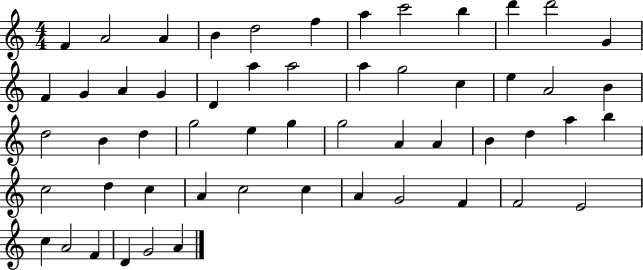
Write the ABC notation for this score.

X:1
T:
M:4/4
L:1/8
K:C
F2 A4 A2 | B2 d4 f2 | a2 c'4 b2 | d'2 d'4 G2 |
F2 G2 A2 G2 | D2 a2 a4 | a2 g4 c2 | e2 A4 B2 |
d4 B2 d2 | g4 e2 g2 | g4 A2 A2 | B2 d2 a2 b2 |
c4 d2 c2 | A2 c4 c2 | A2 G4 F2 | F4 E4 |
c2 A4 F2 | D2 G4 A2 |]